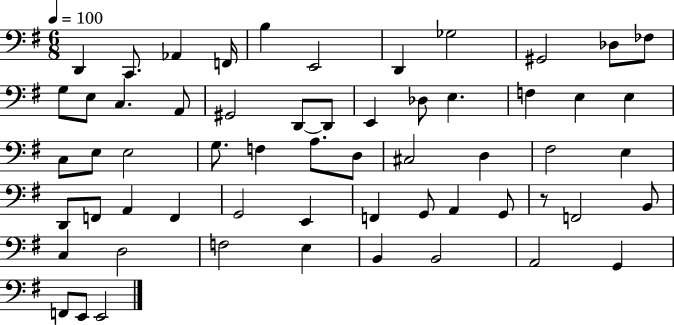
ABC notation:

X:1
T:
M:6/8
L:1/8
Q:1/4=100
K:G clef=bass
D,,2 C,,3/2 _A,,2 =F,,/2 | B,2 E,,4 | D,,2 _G,4 | ^G,,4 _D, _F, |
G, E, C,3 A,, | ^G,,4 D,,- D,, | E,,2 _D, E,3 | =F,2 E,2 E,2 |
C, E, E,4 | G,3/2 =F,2 A,3/2 D, | ^C,4 D,2 | F,4 E,2 |
D,, =F,, A,,2 =F,,2 | G,,4 E,,2 | =F,,2 G,, A,,2 G,, | z =F,,4 B,, |
C,2 D,4 | =F,4 E,2 | B,,2 B,,4 | A,,4 G,,2 |
=F,, E,, E,,4 |]